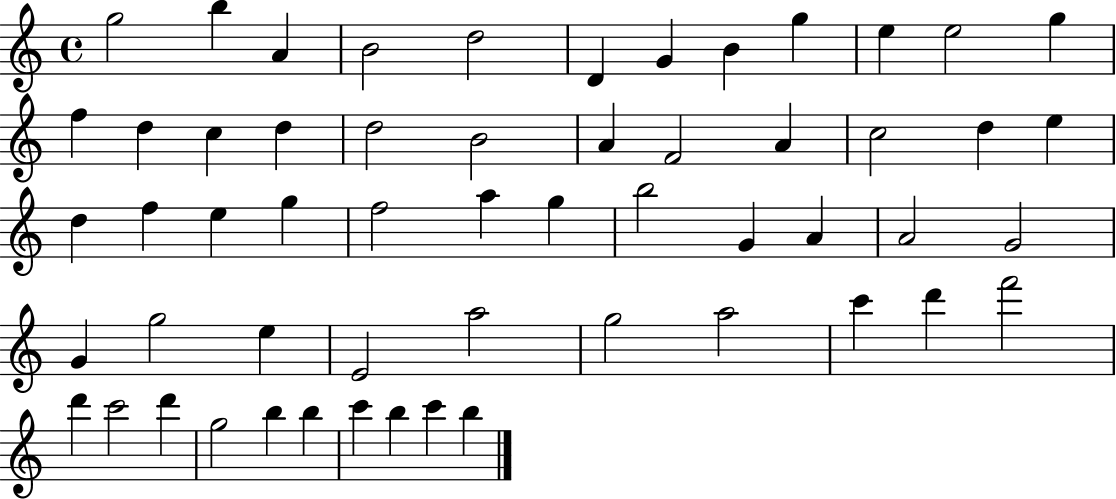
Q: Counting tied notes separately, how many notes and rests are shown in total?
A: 56